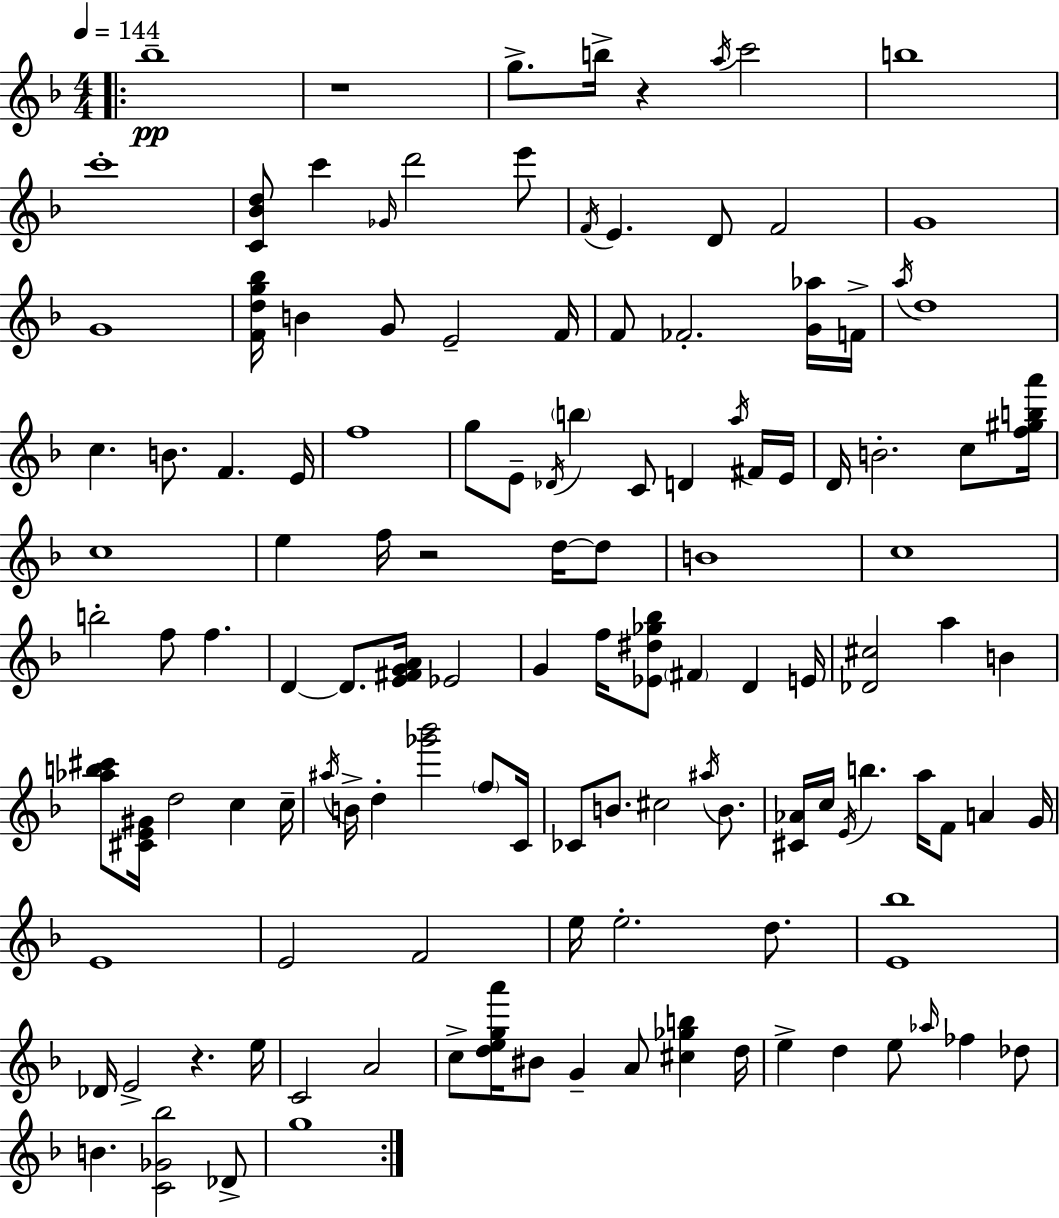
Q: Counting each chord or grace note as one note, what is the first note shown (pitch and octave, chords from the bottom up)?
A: Bb5